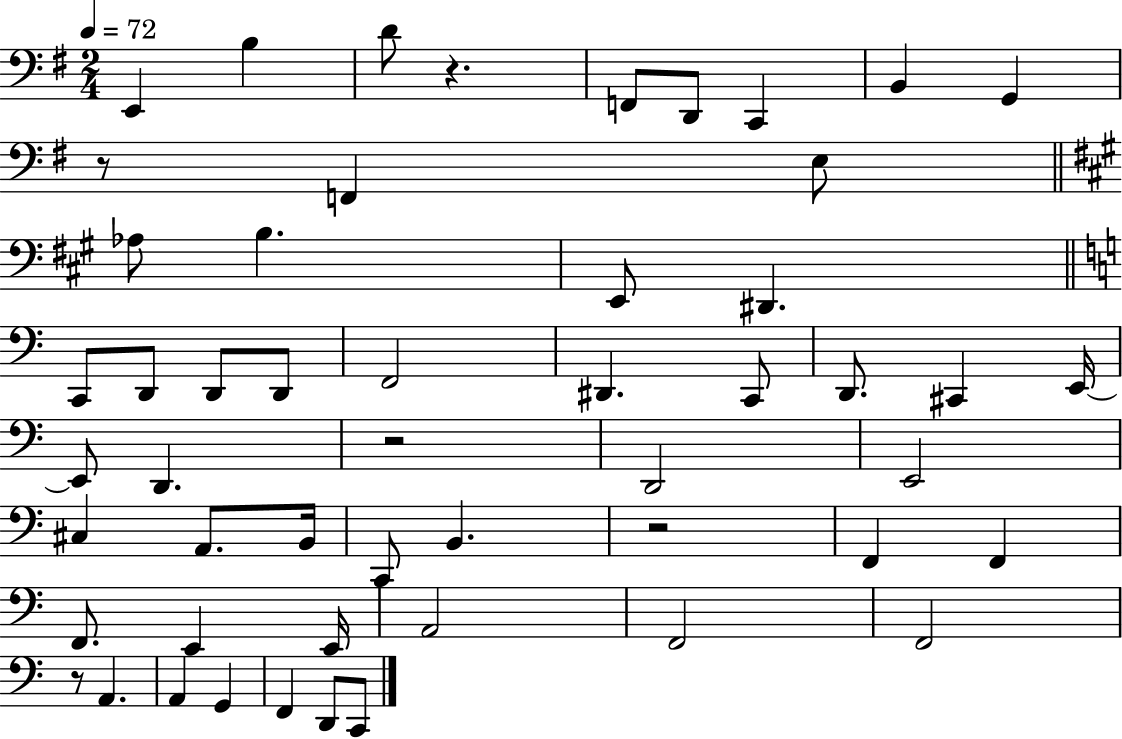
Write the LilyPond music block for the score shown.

{
  \clef bass
  \numericTimeSignature
  \time 2/4
  \key g \major
  \tempo 4 = 72
  e,4 b4 | d'8 r4. | f,8 d,8 c,4 | b,4 g,4 | \break r8 f,4 e8 | \bar "||" \break \key a \major aes8 b4. | e,8 dis,4. | \bar "||" \break \key c \major c,8 d,8 d,8 d,8 | f,2 | dis,4. c,8 | d,8. cis,4 e,16~ | \break e,8 d,4. | r2 | d,2 | e,2 | \break cis4 a,8. b,16 | c,8 b,4. | r2 | f,4 f,4 | \break f,8. e,4 e,16 | a,2 | f,2 | f,2 | \break r8 a,4. | a,4 g,4 | f,4 d,8 c,8 | \bar "|."
}